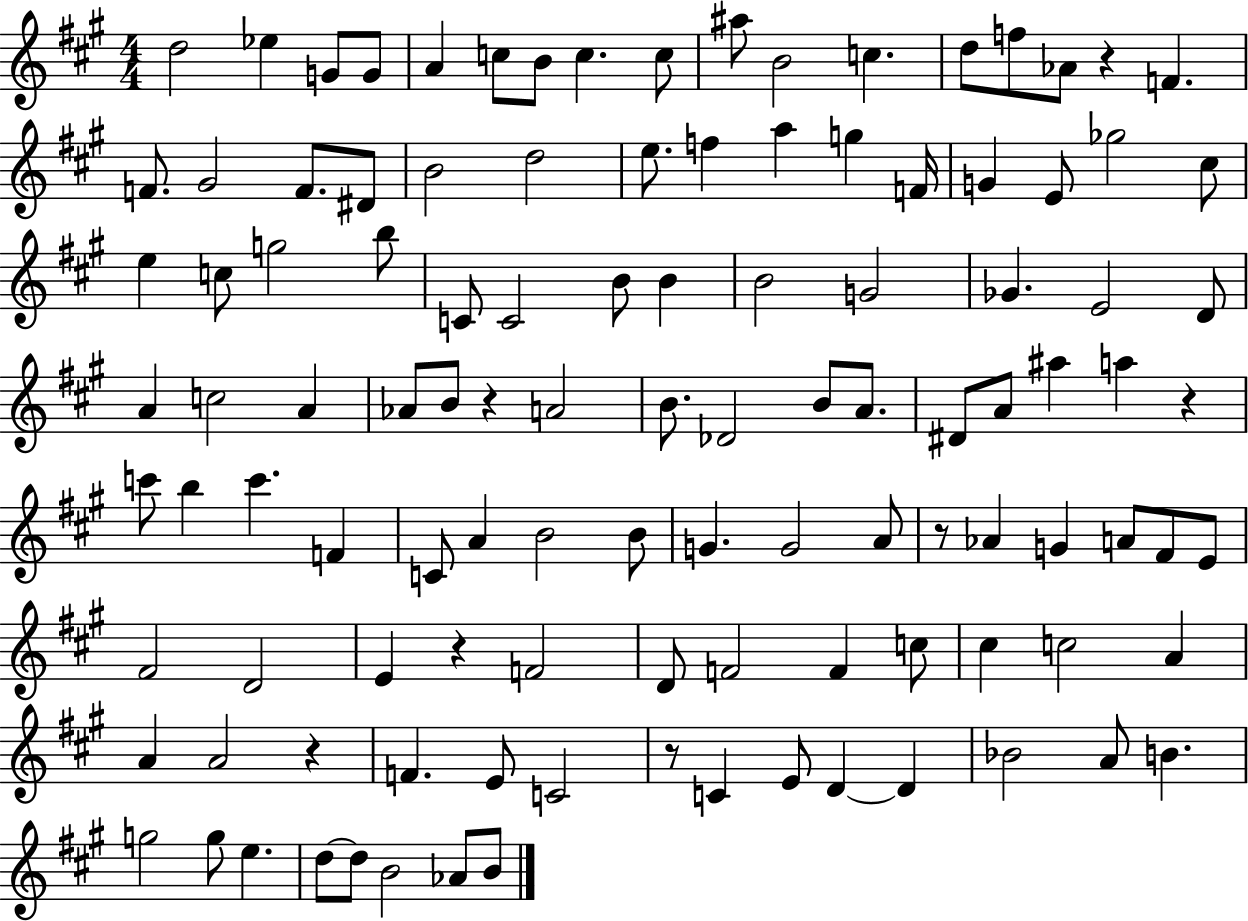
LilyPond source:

{
  \clef treble
  \numericTimeSignature
  \time 4/4
  \key a \major
  d''2 ees''4 g'8 g'8 | a'4 c''8 b'8 c''4. c''8 | ais''8 b'2 c''4. | d''8 f''8 aes'8 r4 f'4. | \break f'8. gis'2 f'8. dis'8 | b'2 d''2 | e''8. f''4 a''4 g''4 f'16 | g'4 e'8 ges''2 cis''8 | \break e''4 c''8 g''2 b''8 | c'8 c'2 b'8 b'4 | b'2 g'2 | ges'4. e'2 d'8 | \break a'4 c''2 a'4 | aes'8 b'8 r4 a'2 | b'8. des'2 b'8 a'8. | dis'8 a'8 ais''4 a''4 r4 | \break c'''8 b''4 c'''4. f'4 | c'8 a'4 b'2 b'8 | g'4. g'2 a'8 | r8 aes'4 g'4 a'8 fis'8 e'8 | \break fis'2 d'2 | e'4 r4 f'2 | d'8 f'2 f'4 c''8 | cis''4 c''2 a'4 | \break a'4 a'2 r4 | f'4. e'8 c'2 | r8 c'4 e'8 d'4~ d'4 | bes'2 a'8 b'4. | \break g''2 g''8 e''4. | d''8~ d''8 b'2 aes'8 b'8 | \bar "|."
}